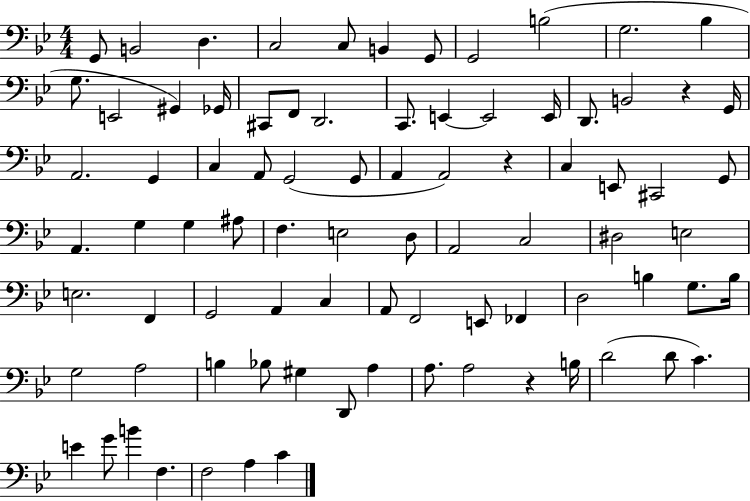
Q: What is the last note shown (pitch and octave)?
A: C4